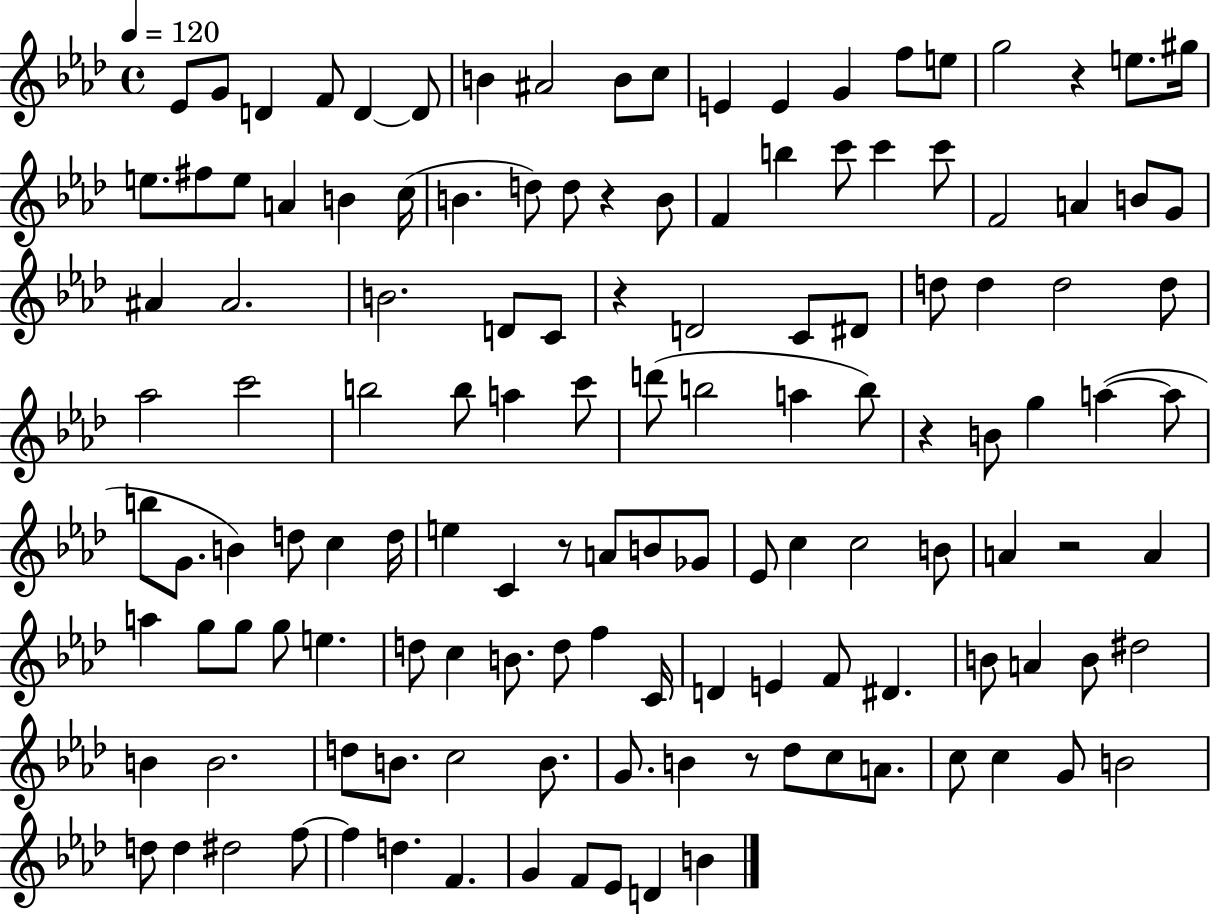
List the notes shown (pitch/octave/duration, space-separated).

Eb4/e G4/e D4/q F4/e D4/q D4/e B4/q A#4/h B4/e C5/e E4/q E4/q G4/q F5/e E5/e G5/h R/q E5/e. G#5/s E5/e. F#5/e E5/e A4/q B4/q C5/s B4/q. D5/e D5/e R/q B4/e F4/q B5/q C6/e C6/q C6/e F4/h A4/q B4/e G4/e A#4/q A#4/h. B4/h. D4/e C4/e R/q D4/h C4/e D#4/e D5/e D5/q D5/h D5/e Ab5/h C6/h B5/h B5/e A5/q C6/e D6/e B5/h A5/q B5/e R/q B4/e G5/q A5/q A5/e B5/e G4/e. B4/q D5/e C5/q D5/s E5/q C4/q R/e A4/e B4/e Gb4/e Eb4/e C5/q C5/h B4/e A4/q R/h A4/q A5/q G5/e G5/e G5/e E5/q. D5/e C5/q B4/e. D5/e F5/q C4/s D4/q E4/q F4/e D#4/q. B4/e A4/q B4/e D#5/h B4/q B4/h. D5/e B4/e. C5/h B4/e. G4/e. B4/q R/e Db5/e C5/e A4/e. C5/e C5/q G4/e B4/h D5/e D5/q D#5/h F5/e F5/q D5/q. F4/q. G4/q F4/e Eb4/e D4/q B4/q